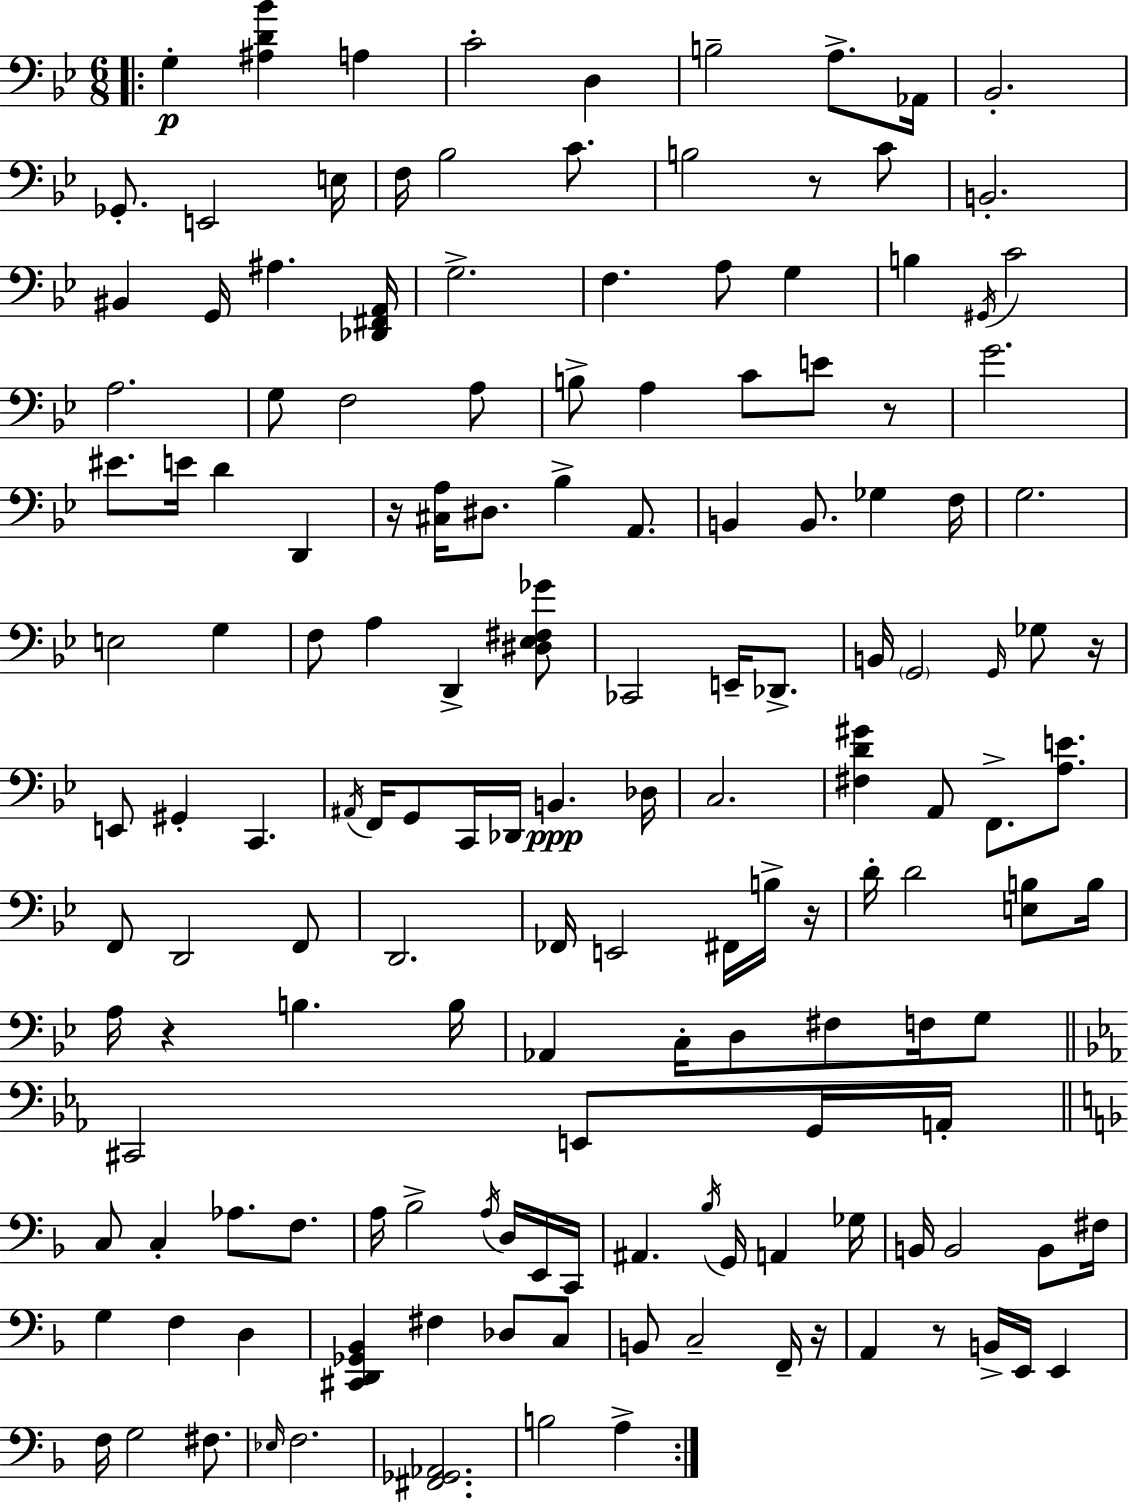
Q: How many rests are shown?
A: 8